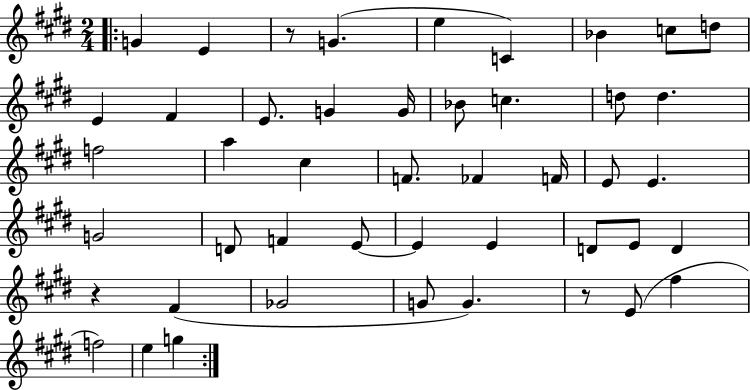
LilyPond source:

{
  \clef treble
  \numericTimeSignature
  \time 2/4
  \key e \major
  \repeat volta 2 { \bar ".|:" g'4 e'4 | r8 g'4.( | e''4 c'4) | bes'4 c''8 d''8 | \break e'4 fis'4 | e'8. g'4 g'16 | bes'8 c''4. | d''8 d''4. | \break f''2 | a''4 cis''4 | f'8. fes'4 f'16 | e'8 e'4. | \break g'2 | d'8 f'4 e'8~ | e'4 e'4 | d'8 e'8 d'4 | \break r4 fis'4( | ges'2 | g'8 g'4.) | r8 e'8( fis''4 | \break f''2) | e''4 g''4 | }
}